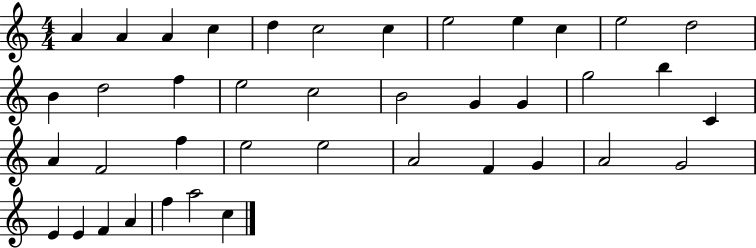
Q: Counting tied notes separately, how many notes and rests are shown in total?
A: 40